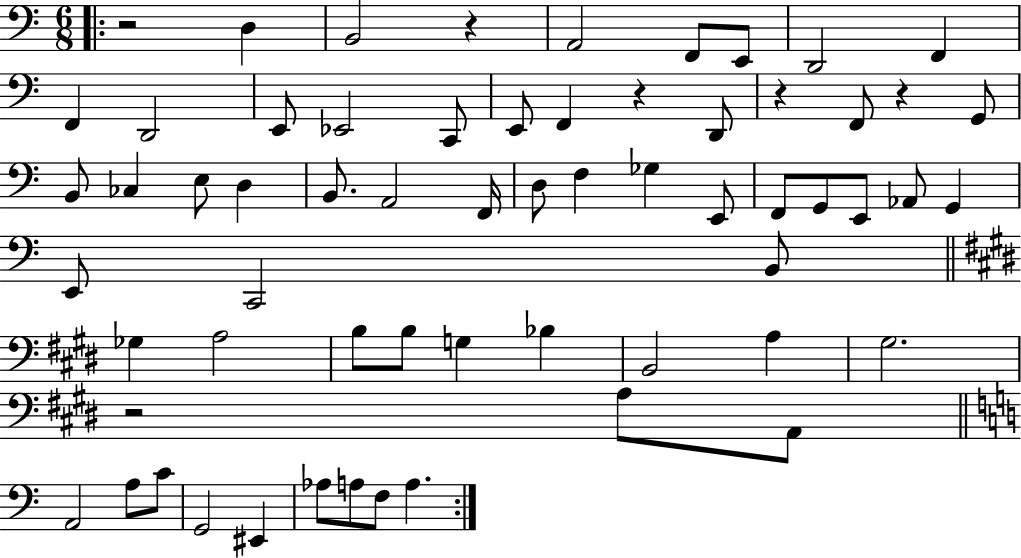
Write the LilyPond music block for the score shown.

{
  \clef bass
  \numericTimeSignature
  \time 6/8
  \key c \major
  \repeat volta 2 { \bar ".|:" r2 d4 | b,2 r4 | a,2 f,8 e,8 | d,2 f,4 | \break f,4 d,2 | e,8 ees,2 c,8 | e,8 f,4 r4 d,8 | r4 f,8 r4 g,8 | \break b,8 ces4 e8 d4 | b,8. a,2 f,16 | d8 f4 ges4 e,8 | f,8 g,8 e,8 aes,8 g,4 | \break e,8 c,2 b,8 | \bar "||" \break \key e \major ges4 a2 | b8 b8 g4 bes4 | b,2 a4 | gis2. | \break r2 a8 a,8 | \bar "||" \break \key a \minor a,2 a8 c'8 | g,2 eis,4 | aes8 a8 f8 a4. | }
}